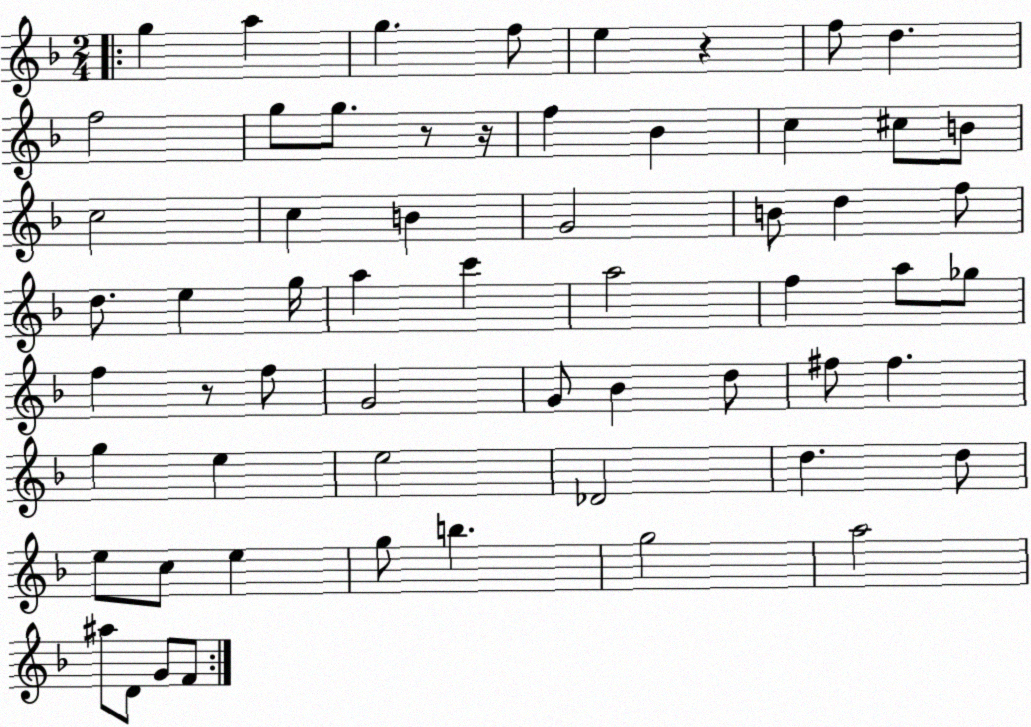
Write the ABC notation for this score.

X:1
T:
M:2/4
L:1/8
K:F
|: g2 a2 | g3 f | e2 z2 | f d3 |
f4 | g g3/2 z z/2 | f2 B2 | c2 ^c =B |
c4 | c2 =B2 | G4 | =B d2 f |
d3/2 e2 g/2 | a2 c'2 | a4 | f2 a _g |
f2 z f | G4 | G B2 d | ^f ^f3 |
g2 e2 | e4 | _D4 | d3 d |
e c e2 | g =b3 | g4 | a4 |
^a D G F :|